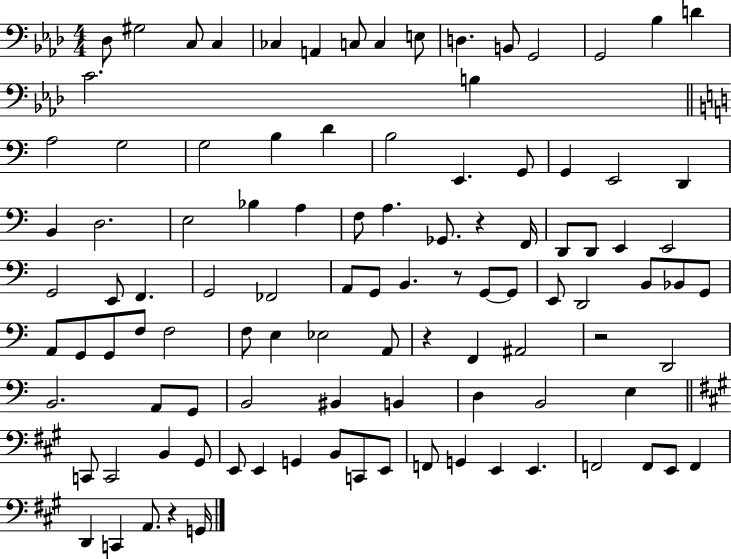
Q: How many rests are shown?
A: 5